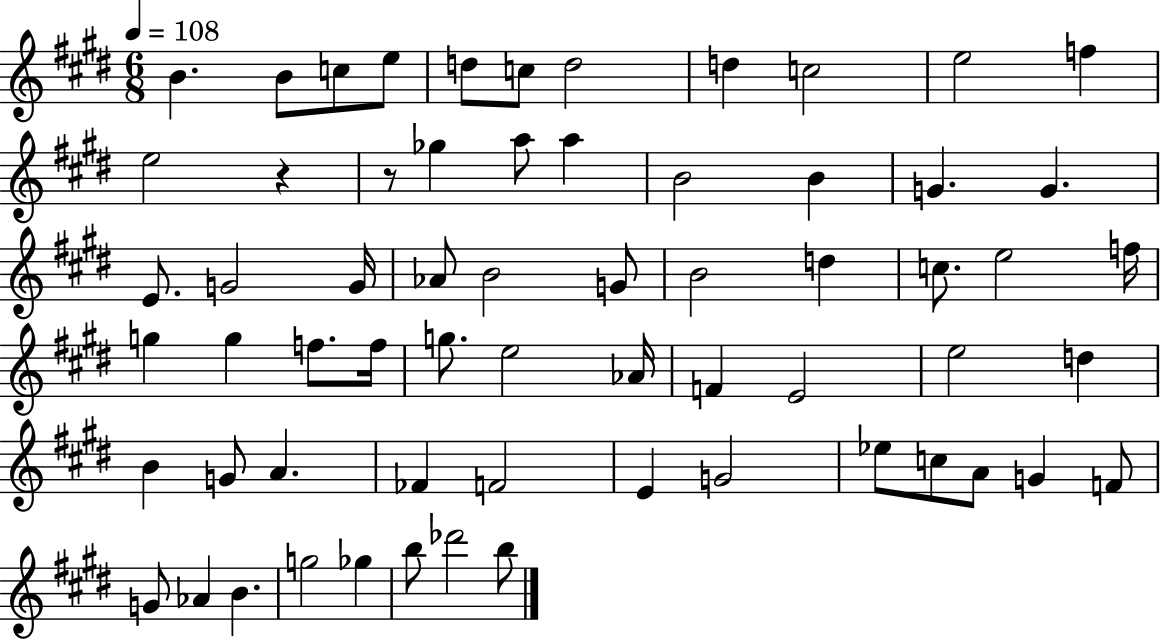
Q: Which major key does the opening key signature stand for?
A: E major